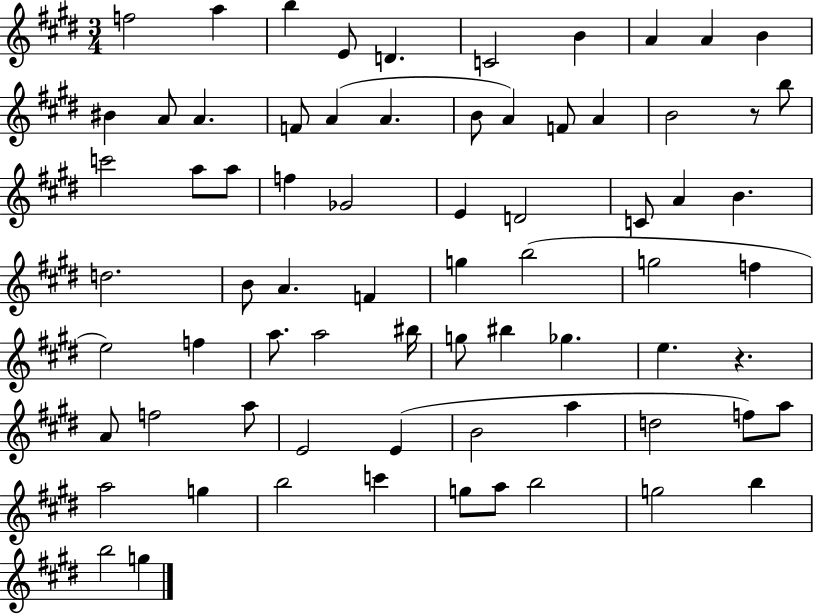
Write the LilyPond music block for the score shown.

{
  \clef treble
  \numericTimeSignature
  \time 3/4
  \key e \major
  f''2 a''4 | b''4 e'8 d'4. | c'2 b'4 | a'4 a'4 b'4 | \break bis'4 a'8 a'4. | f'8 a'4( a'4. | b'8 a'4) f'8 a'4 | b'2 r8 b''8 | \break c'''2 a''8 a''8 | f''4 ges'2 | e'4 d'2 | c'8 a'4 b'4. | \break d''2. | b'8 a'4. f'4 | g''4 b''2( | g''2 f''4 | \break e''2) f''4 | a''8. a''2 bis''16 | g''8 bis''4 ges''4. | e''4. r4. | \break a'8 f''2 a''8 | e'2 e'4( | b'2 a''4 | d''2 f''8) a''8 | \break a''2 g''4 | b''2 c'''4 | g''8 a''8 b''2 | g''2 b''4 | \break b''2 g''4 | \bar "|."
}